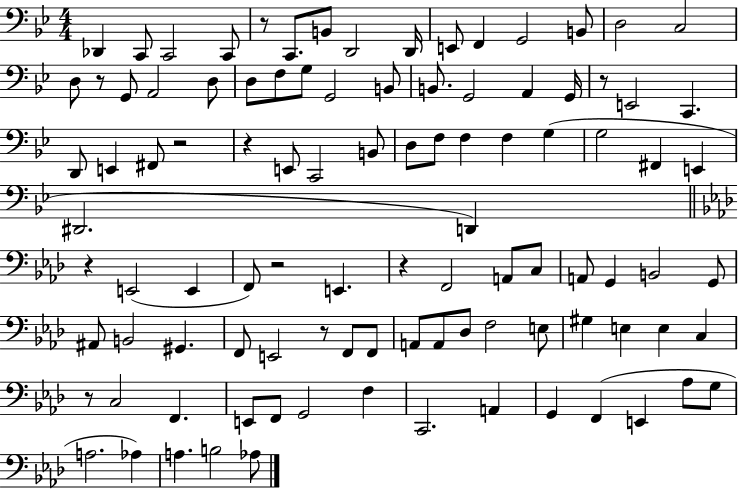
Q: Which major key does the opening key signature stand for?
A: Bb major